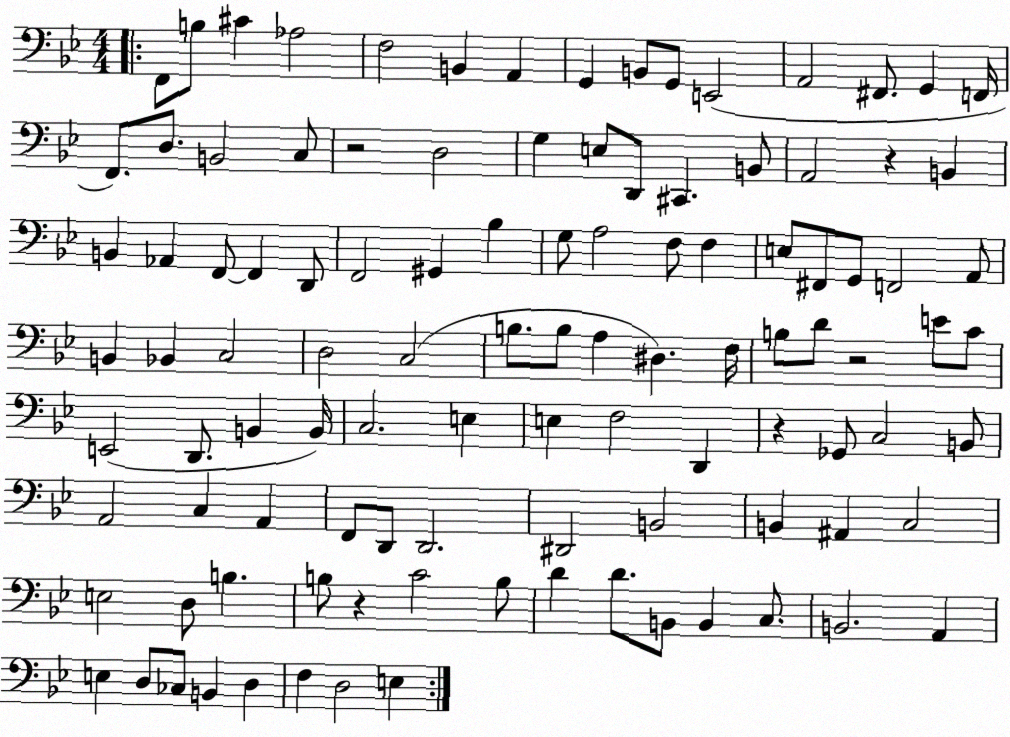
X:1
T:
M:4/4
L:1/8
K:Bb clef=bass
|: F,, =B, ^C2 _A,4 | F,4 =B,,2 A,,2 | G,,2 =B,, G,, (=E,,4 | A,,4 ^F,,3/2 G,,2 =F,,/2 |
F,,3/2) D,3/2 =B,,4 C, | z4 D,4 | G,2 =E, D,, ^C,,3 =B,, | A,,4 z2 =B,,2 |
=B,,2 _A,,2 F,,- F,,2 D,, | F,,4 ^G,,2 B,2 | G, A,4 F, F,2 | =E, ^F,, G,, =F,,4 A,, |
=B,,2 _B,,2 C,4 | D,4 (C,4 | =B,3/2 =B, A,2 ^D,3) F,/2 | =B, D z4 =E C |
(=E,,4 D,,3/2 =B,,2 =B,,/2) | C,6 =E,2 | =E,2 F,4 D,,2 | z2 _G,, C,4 =B,, |
A,,4 C,2 A,,2 | F,, D,, D,,6 | ^D,,4 =B,,4 | =B,,2 ^A,,2 C,4 |
=E,4 D, =B,3 | =B, z2 C4 =B, | D2 D3/2 =B,, =B,,2 C,3/2 | =B,,6 A,,2 |
=E,2 D, _C, =B,,2 D,2 | F,2 D,4 =E,2 :|